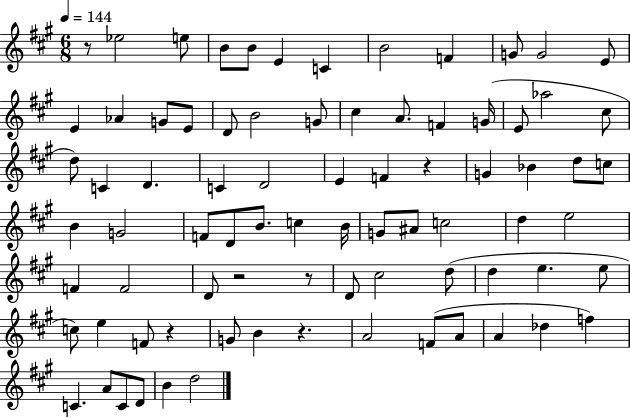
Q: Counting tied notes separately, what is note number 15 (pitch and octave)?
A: E4